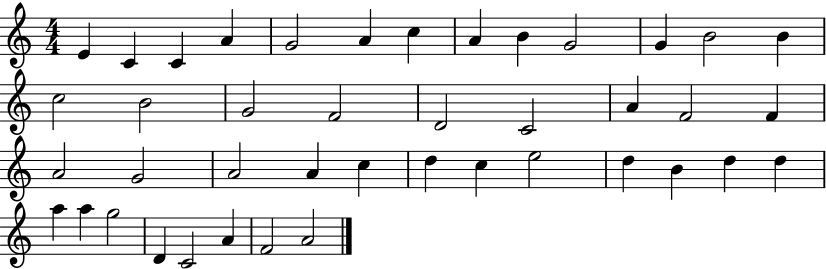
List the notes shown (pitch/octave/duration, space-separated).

E4/q C4/q C4/q A4/q G4/h A4/q C5/q A4/q B4/q G4/h G4/q B4/h B4/q C5/h B4/h G4/h F4/h D4/h C4/h A4/q F4/h F4/q A4/h G4/h A4/h A4/q C5/q D5/q C5/q E5/h D5/q B4/q D5/q D5/q A5/q A5/q G5/h D4/q C4/h A4/q F4/h A4/h